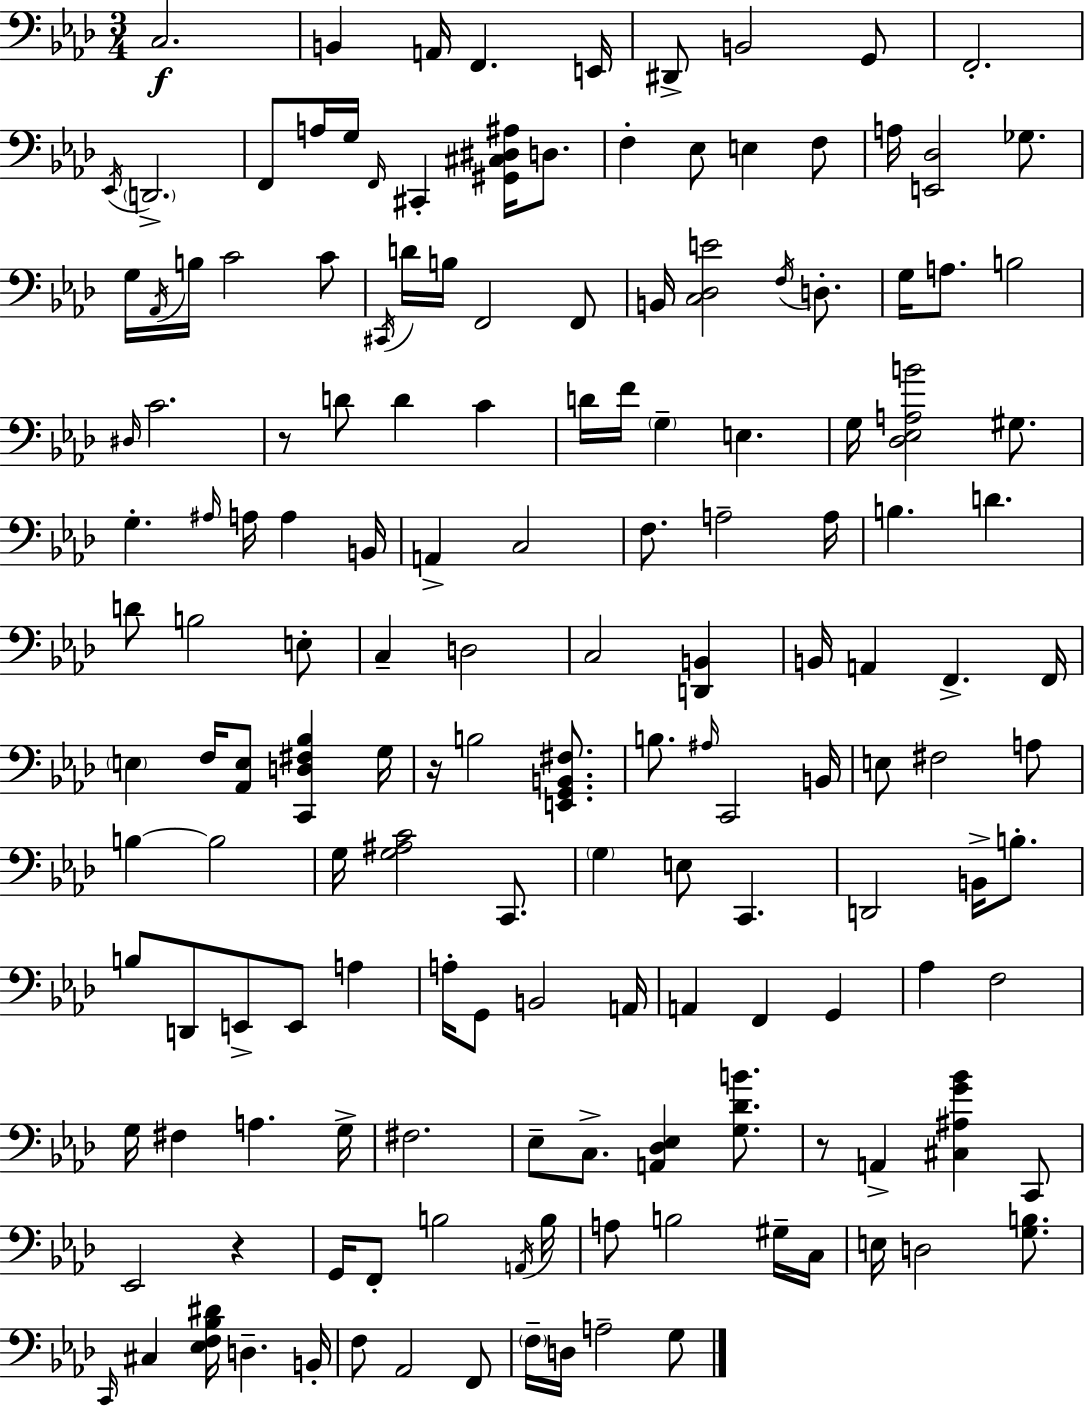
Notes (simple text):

C3/h. B2/q A2/s F2/q. E2/s D#2/e B2/h G2/e F2/h. {Eb2/s} D2/h. F2/e A3/s G3/s {F2/s} C#2/q [G#2,C#3,D#3,A#3]/s D3/e. F3/q Eb3/e E3/q F3/e A3/s [E2,Db3]/h Gb3/e. G3/s {Ab2/s} B3/s C4/h C4/e {C#2/s} D4/s B3/s F2/h F2/e B2/s [C3,Db3,E4]/h {F3/s} D3/e. G3/s A3/e. B3/h {D#3/s} C4/h. R/e D4/e D4/q C4/q D4/s F4/s G3/q E3/q. G3/s [Db3,Eb3,A3,B4]/h G#3/e. G3/q. {A#3/s} A3/s A3/q B2/s A2/q C3/h F3/e. A3/h A3/s B3/q. D4/q. D4/e B3/h E3/e C3/q D3/h C3/h [D2,B2]/q B2/s A2/q F2/q. F2/s E3/q F3/s [Ab2,E3]/e [C2,D3,F#3,Bb3]/q G3/s R/s B3/h [E2,G2,B2,F#3]/e. B3/e. {A#3/s} C2/h B2/s E3/e F#3/h A3/e B3/q B3/h G3/s [G3,A#3,C4]/h C2/e. G3/q E3/e C2/q. D2/h B2/s B3/e. B3/e D2/e E2/e E2/e A3/q A3/s G2/e B2/h A2/s A2/q F2/q G2/q Ab3/q F3/h G3/s F#3/q A3/q. G3/s F#3/h. Eb3/e C3/e. [A2,Db3,Eb3]/q [G3,Db4,B4]/e. R/e A2/q [C#3,A#3,G4,Bb4]/q C2/e Eb2/h R/q G2/s F2/e B3/h {A2/s} B3/s A3/e B3/h G#3/s C3/s E3/s D3/h [G3,B3]/e. {C2/s} C#3/q [Eb3,F3,Bb3,D#4]/s D3/q. B2/s F3/e Ab2/h F2/e F3/s D3/s A3/h G3/e